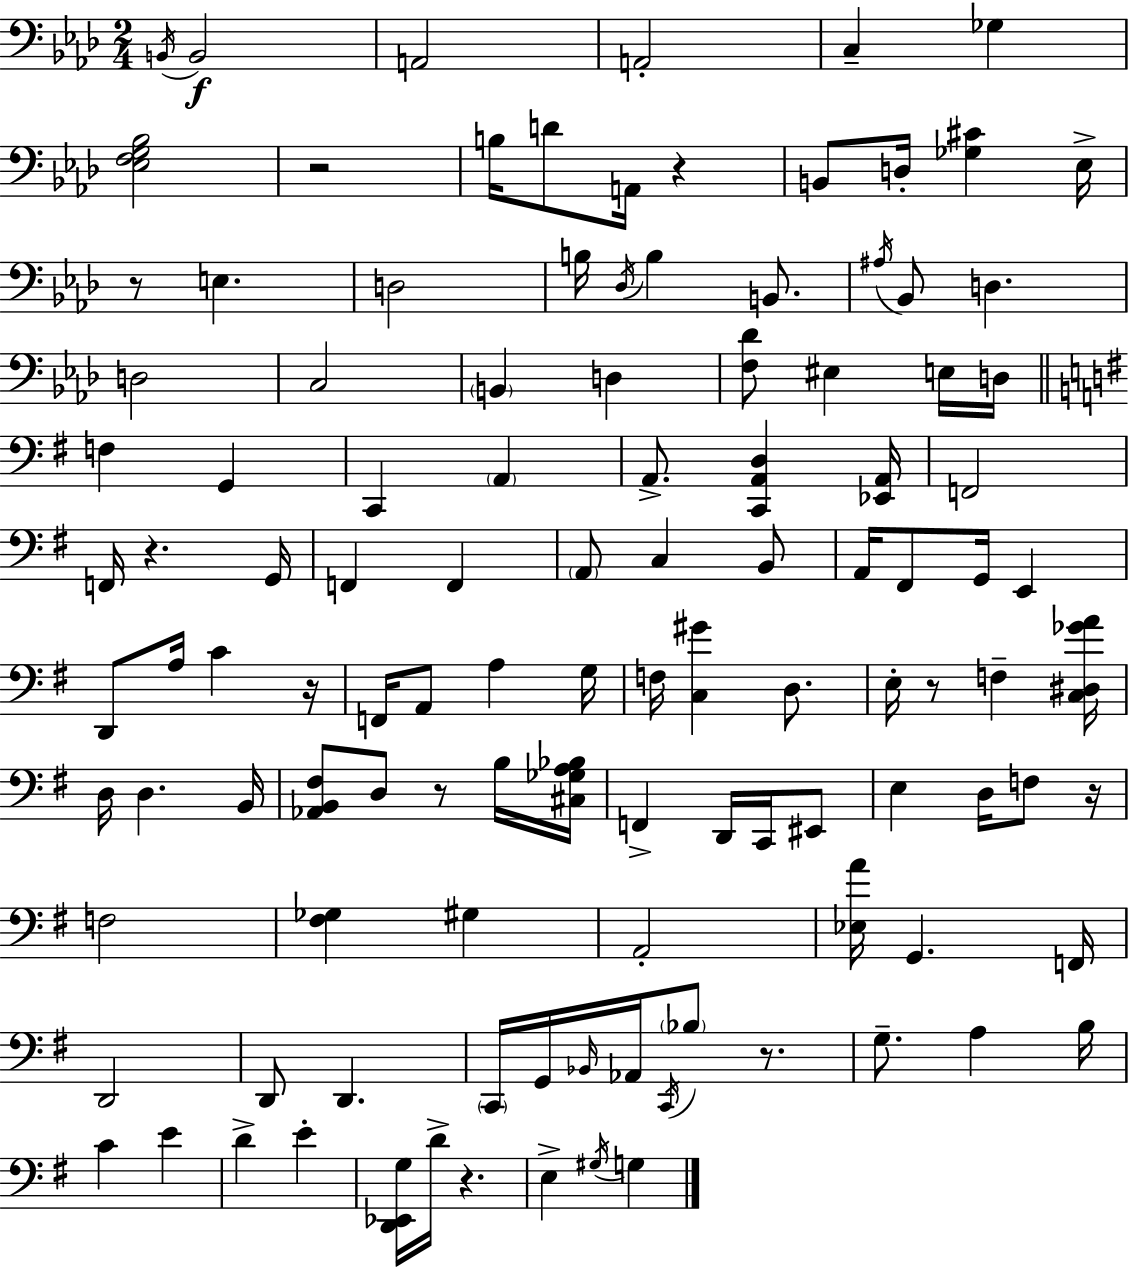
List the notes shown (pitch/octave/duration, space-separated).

{B2/s} B2/h A2/h A2/h C3/q Gb3/q [Eb3,F3,G3,Bb3]/h R/h B3/s D4/e A2/s R/q B2/e D3/s [Gb3,C#4]/q Eb3/s R/e E3/q. D3/h B3/s {Db3/s} B3/q B2/e. {A#3/s} Bb2/e D3/q. D3/h C3/h B2/q D3/q [F3,Db4]/e E#3/q E3/s D3/s F3/q G2/q C2/q A2/q A2/e. [C2,A2,D3]/q [Eb2,A2]/s F2/h F2/s R/q. G2/s F2/q F2/q A2/e C3/q B2/e A2/s F#2/e G2/s E2/q D2/e A3/s C4/q R/s F2/s A2/e A3/q G3/s F3/s [C3,G#4]/q D3/e. E3/s R/e F3/q [C3,D#3,Gb4,A4]/s D3/s D3/q. B2/s [Ab2,B2,F#3]/e D3/e R/e B3/s [C#3,Gb3,A3,Bb3]/s F2/q D2/s C2/s E#2/e E3/q D3/s F3/e R/s F3/h [F#3,Gb3]/q G#3/q A2/h [Eb3,A4]/s G2/q. F2/s D2/h D2/e D2/q. C2/s G2/s {Bb2/s} Ab2/s {C2/s} Bb3/e R/e. G3/e. A3/q B3/s C4/q E4/q D4/q E4/q [D2,Eb2,G3]/s D4/s R/q. E3/q {G#3/s} G3/q